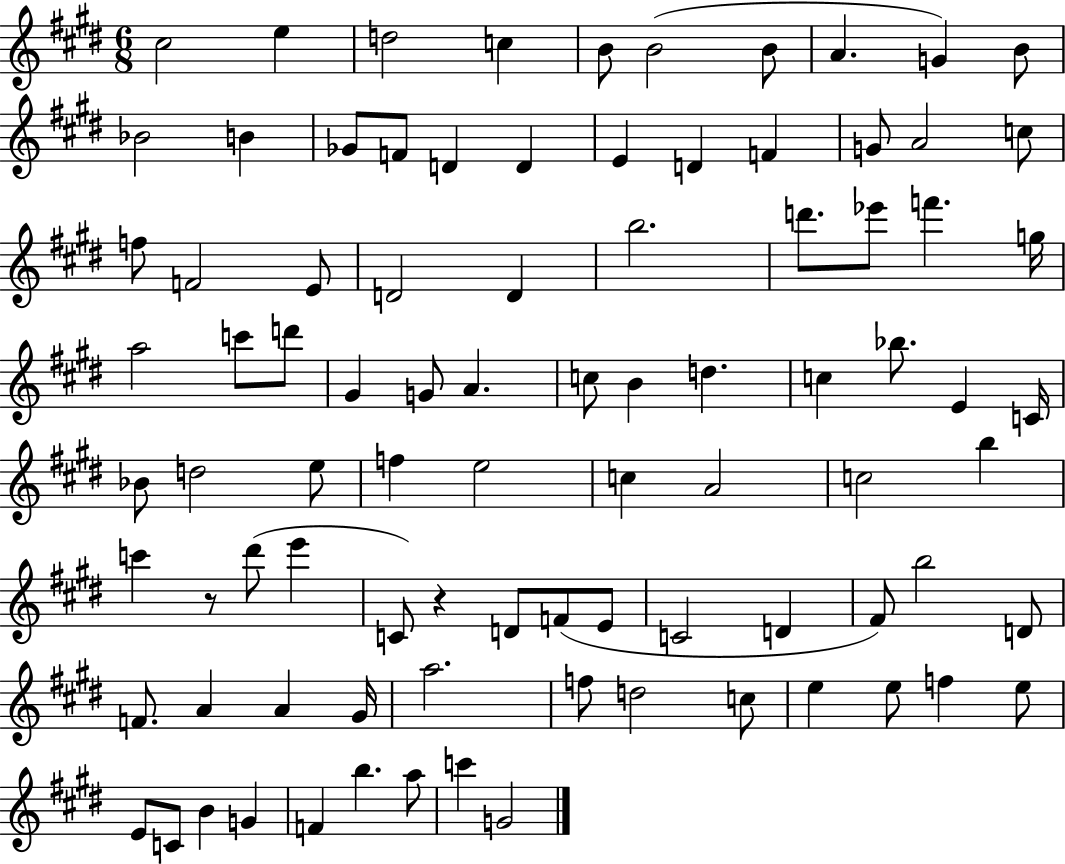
X:1
T:
M:6/8
L:1/8
K:E
c4 e2 | =d4 =c2 | B (B4 B | A3 =G2) B |
_B4 =B2 | _G =F =D2 =D2 | E2 =D2 =F2 | =G A4 =c |
=f =F4 E | =D4 =D2 | b6 | =d'3/2 _e' =f'3 =g/2 |
a4 =c' =d' | G2 =G A3 | =c B2 =d3 | =c2 _b3/2 E2 =C/2 |
_B =d4 e | =f2 e4 | =c2 A4 | =c4 b2 |
=c'2 z (d' e'2 | =C) z2 =D (=F E | =C4 =D2 | F) b4 =D |
=F3/2 A2 A2 G/2 | a6 | =f =d4 =c | e2 e =f2 e |
E =C B2 =G2 | =F2 b3 a | =c'2 =G4 |]